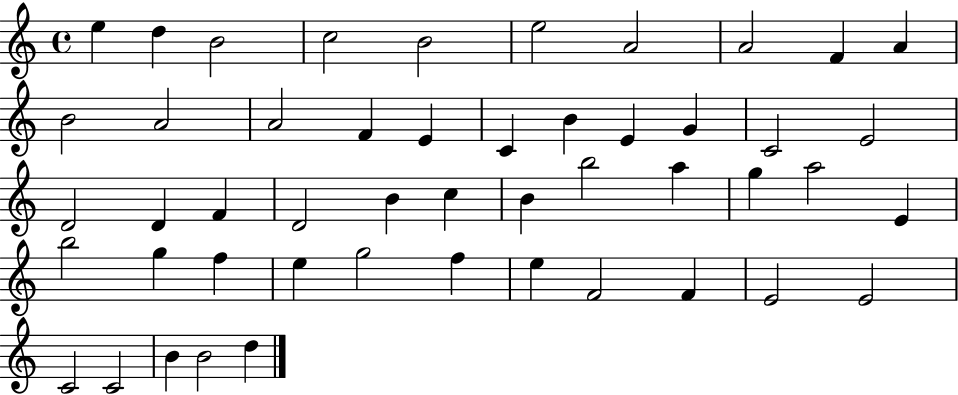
X:1
T:
M:C
L:1/8
K:C
e2 d2 B4 | c4 B4 | e4 A4 | A4 F2 A2 |
B4 A4 | A4 F2 E2 | C2 B2 E2 G2 | C4 E4 |
D4 D2 F2 | D4 B2 c2 | B2 b4 a2 | g2 a4 E2 |
b4 g2 f2 | e2 g4 f2 | e2 F4 F2 | E4 E4 |
C4 C4 | B2 B4 d2 |]